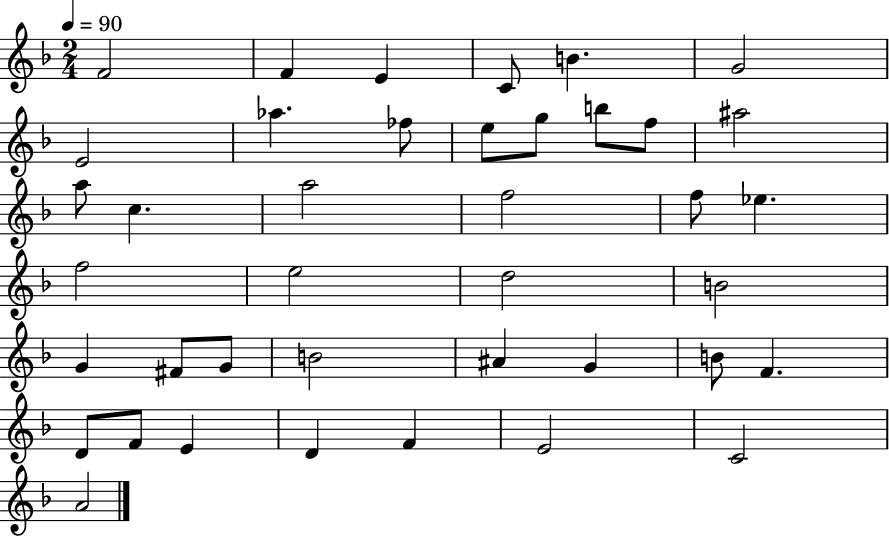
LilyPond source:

{
  \clef treble
  \numericTimeSignature
  \time 2/4
  \key f \major
  \tempo 4 = 90
  f'2 | f'4 e'4 | c'8 b'4. | g'2 | \break e'2 | aes''4. fes''8 | e''8 g''8 b''8 f''8 | ais''2 | \break a''8 c''4. | a''2 | f''2 | f''8 ees''4. | \break f''2 | e''2 | d''2 | b'2 | \break g'4 fis'8 g'8 | b'2 | ais'4 g'4 | b'8 f'4. | \break d'8 f'8 e'4 | d'4 f'4 | e'2 | c'2 | \break a'2 | \bar "|."
}